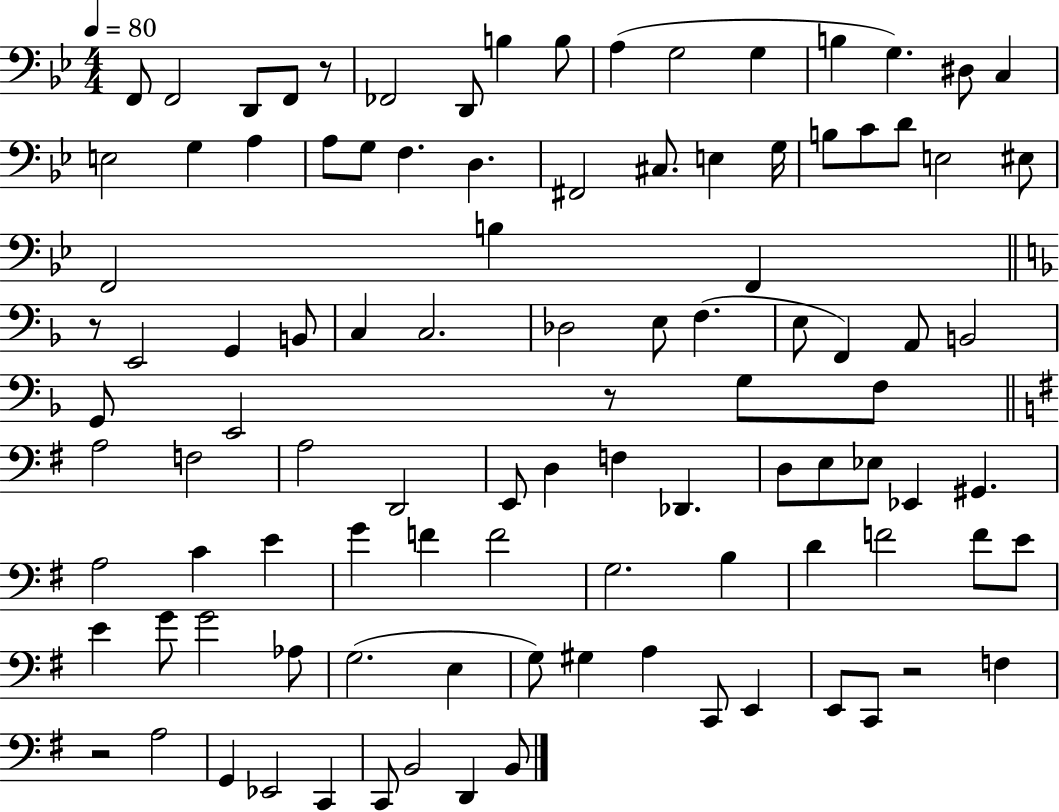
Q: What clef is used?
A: bass